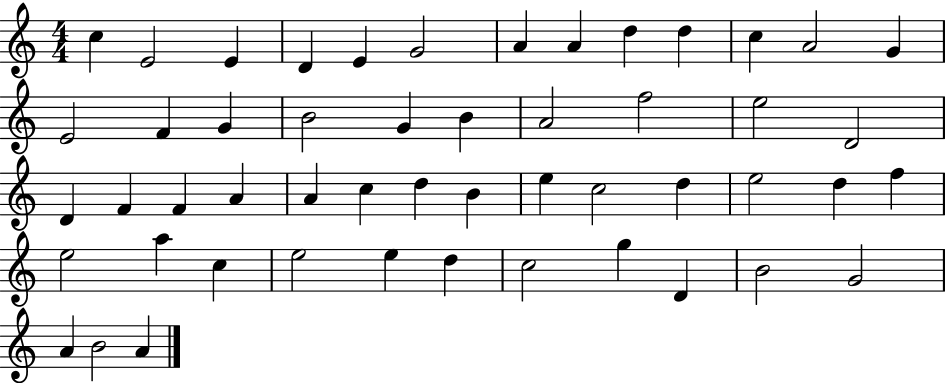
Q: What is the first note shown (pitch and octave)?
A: C5